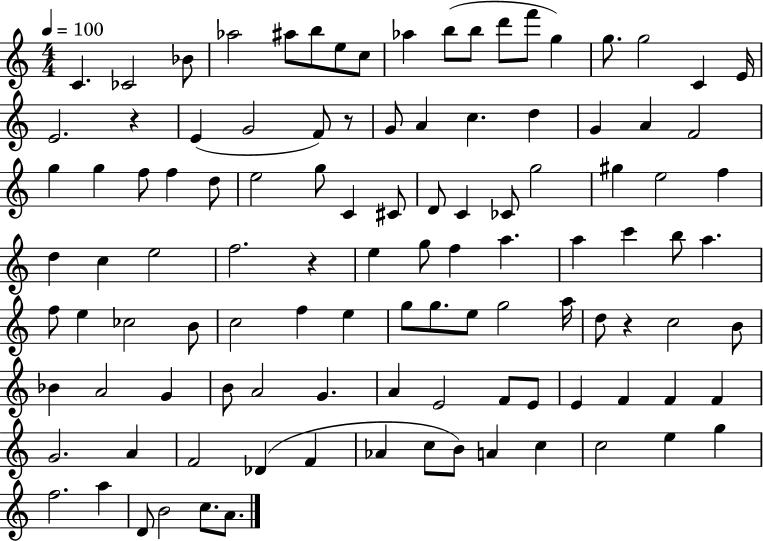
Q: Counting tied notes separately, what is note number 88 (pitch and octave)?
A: A4